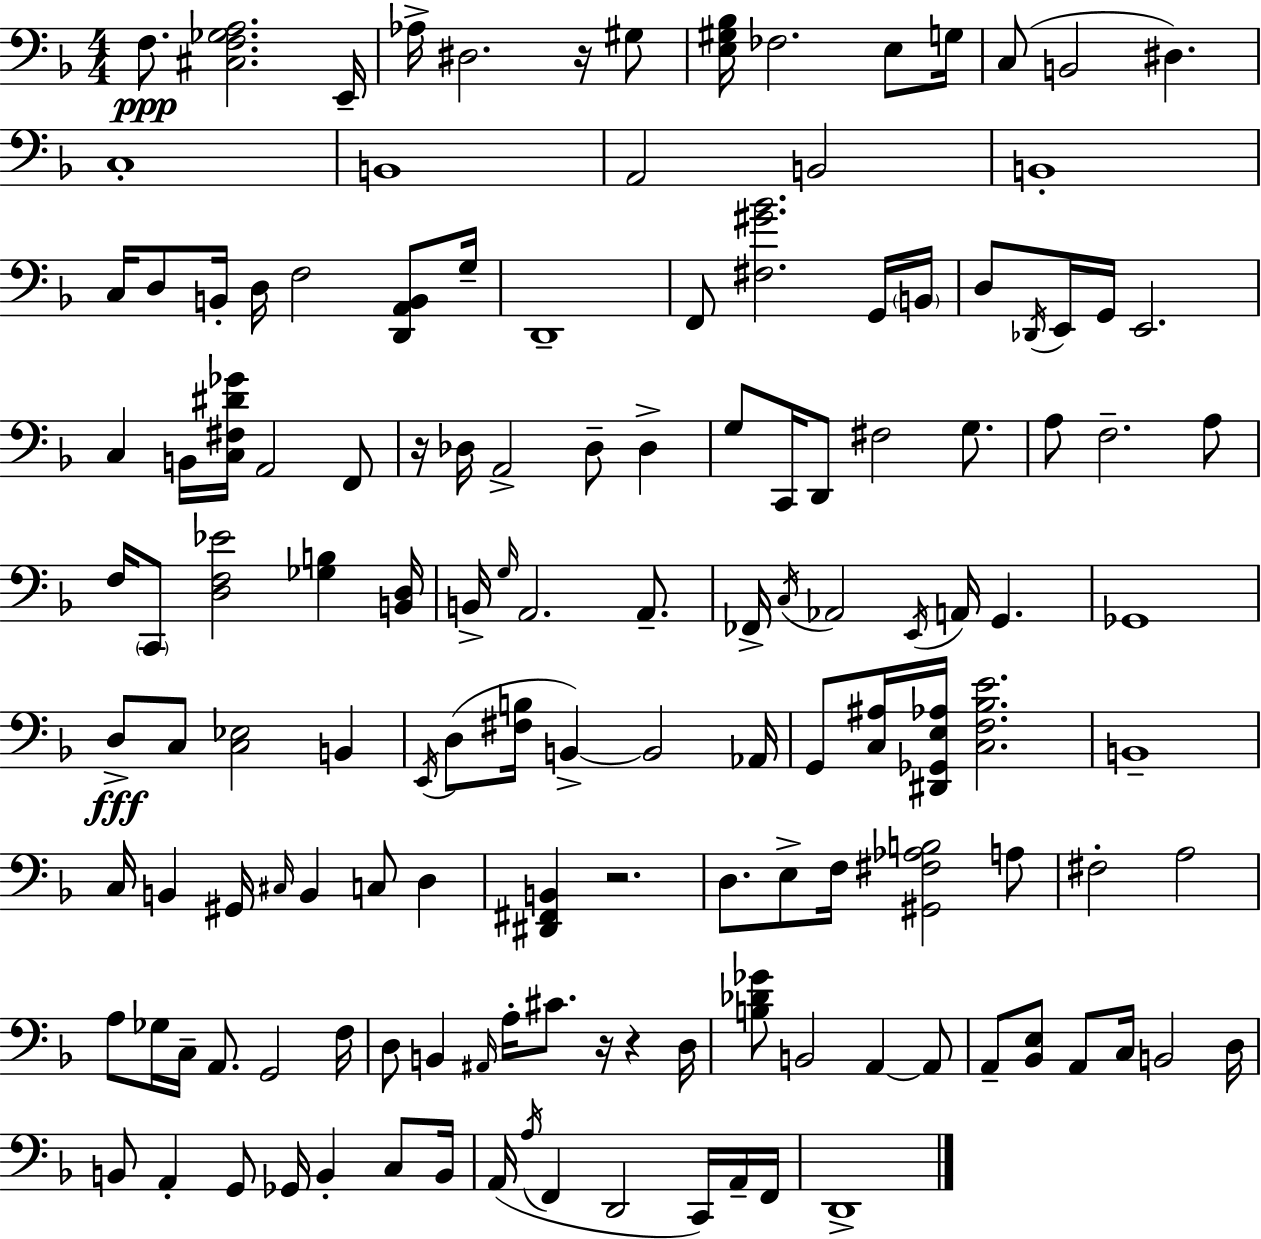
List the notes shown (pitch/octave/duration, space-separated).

F3/e. [C#3,F3,Gb3,A3]/h. E2/s Ab3/s D#3/h. R/s G#3/e [E3,G#3,Bb3]/s Fb3/h. E3/e G3/s C3/e B2/h D#3/q. C3/w B2/w A2/h B2/h B2/w C3/s D3/e B2/s D3/s F3/h [D2,A2,B2]/e G3/s D2/w F2/e [F#3,G#4,Bb4]/h. G2/s B2/s D3/e {Db2/s} E2/s G2/s E2/h. C3/q B2/s [C3,F#3,D#4,Gb4]/s A2/h F2/e R/s Db3/s A2/h Db3/e Db3/q G3/e C2/s D2/e F#3/h G3/e. A3/e F3/h. A3/e F3/s C2/e [D3,F3,Eb4]/h [Gb3,B3]/q [B2,D3]/s B2/s {G3/s} A2/h. A2/e. Fb2/s {C3/s} Ab2/h {E2/s} A2/s G2/q. Gb2/w D3/e C3/e [C3,Eb3]/h B2/q {E2/s} D3/e [F#3,B3]/s B2/q B2/h Ab2/s G2/e [C3,A#3]/s [D#2,Gb2,E3,Ab3]/s [C3,F3,Bb3,E4]/h. B2/w C3/s B2/q G#2/s {C#3/s} B2/q C3/e D3/q [D#2,F#2,B2]/q R/h. D3/e. E3/e F3/s [G#2,F#3,Ab3,B3]/h A3/e F#3/h A3/h A3/e Gb3/s C3/s A2/e. G2/h F3/s D3/e B2/q {A#2/s} A3/s C#4/e. R/s R/q D3/s [B3,Db4,Gb4]/e B2/h A2/q A2/e A2/e [Bb2,E3]/e A2/e C3/s B2/h D3/s B2/e A2/q G2/e Gb2/s B2/q C3/e B2/s A2/s {A3/s} F2/q D2/h C2/s A2/s F2/s D2/w